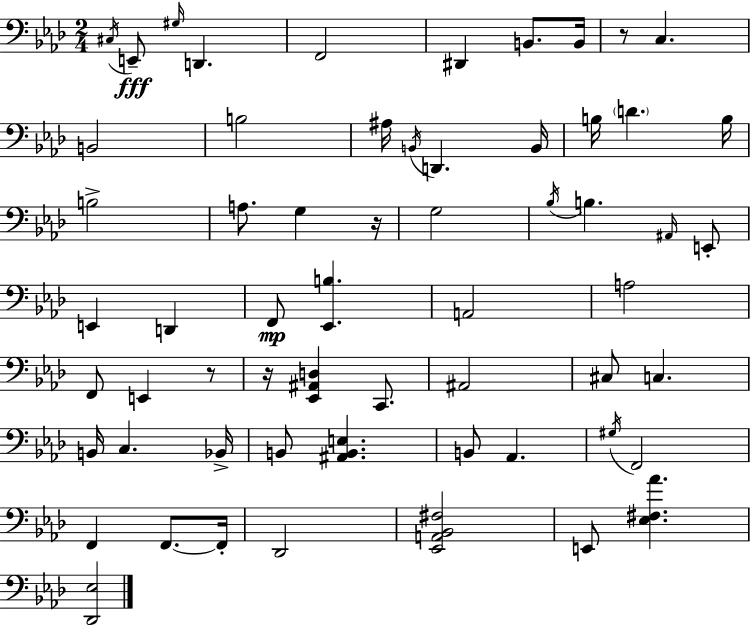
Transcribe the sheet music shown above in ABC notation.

X:1
T:
M:2/4
L:1/8
K:Ab clef=bass
{/^C,/2} !fff!!tenuto!=E,, {^G,/2} =D,,3 | F,,4 | ^D,,2 =B,,3/2 =B,,/2 | z C,3 |
=B,,4 | =B,4 | ^A,/2 {/=B,,/2} =D,,3 =B,,/2 | =B,/2 =D3 =B,/2 |
!accent!=B,4 | =A,3/2 G,2 z/2 | G,4 | {/B,/2} =B,3 {^A,,/2} .=E,, |
=E,,2 =D,,2 | !mp!F,, [E,,=B,]3 | =A,,4 | =A,4 |
F,, =E,,2 z | z/2 [E,,^A,,=D,]2 C,,3/2 | ^A,,4 | ^C, =C,3 |
=B,,/2 C,3 !accent!_B,,/2 | =B,, [^A,,=B,,=E,]3 | =B,, A,,3 | {/^G,/2} F,,4 |
F,,2 F,,3/2- .F,,/2 | D,,4 | [E,,=A,,B,,^F,]4 | =E,, [_E,^F,A]3 |
[D,,E,]4 |]